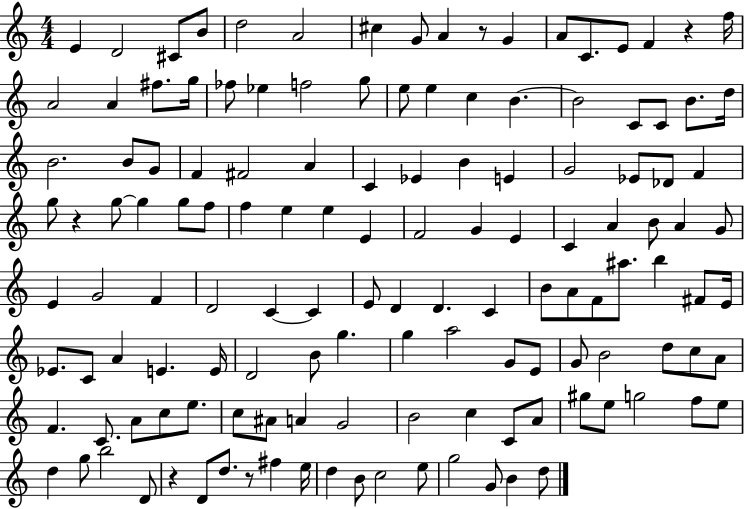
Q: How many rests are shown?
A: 5